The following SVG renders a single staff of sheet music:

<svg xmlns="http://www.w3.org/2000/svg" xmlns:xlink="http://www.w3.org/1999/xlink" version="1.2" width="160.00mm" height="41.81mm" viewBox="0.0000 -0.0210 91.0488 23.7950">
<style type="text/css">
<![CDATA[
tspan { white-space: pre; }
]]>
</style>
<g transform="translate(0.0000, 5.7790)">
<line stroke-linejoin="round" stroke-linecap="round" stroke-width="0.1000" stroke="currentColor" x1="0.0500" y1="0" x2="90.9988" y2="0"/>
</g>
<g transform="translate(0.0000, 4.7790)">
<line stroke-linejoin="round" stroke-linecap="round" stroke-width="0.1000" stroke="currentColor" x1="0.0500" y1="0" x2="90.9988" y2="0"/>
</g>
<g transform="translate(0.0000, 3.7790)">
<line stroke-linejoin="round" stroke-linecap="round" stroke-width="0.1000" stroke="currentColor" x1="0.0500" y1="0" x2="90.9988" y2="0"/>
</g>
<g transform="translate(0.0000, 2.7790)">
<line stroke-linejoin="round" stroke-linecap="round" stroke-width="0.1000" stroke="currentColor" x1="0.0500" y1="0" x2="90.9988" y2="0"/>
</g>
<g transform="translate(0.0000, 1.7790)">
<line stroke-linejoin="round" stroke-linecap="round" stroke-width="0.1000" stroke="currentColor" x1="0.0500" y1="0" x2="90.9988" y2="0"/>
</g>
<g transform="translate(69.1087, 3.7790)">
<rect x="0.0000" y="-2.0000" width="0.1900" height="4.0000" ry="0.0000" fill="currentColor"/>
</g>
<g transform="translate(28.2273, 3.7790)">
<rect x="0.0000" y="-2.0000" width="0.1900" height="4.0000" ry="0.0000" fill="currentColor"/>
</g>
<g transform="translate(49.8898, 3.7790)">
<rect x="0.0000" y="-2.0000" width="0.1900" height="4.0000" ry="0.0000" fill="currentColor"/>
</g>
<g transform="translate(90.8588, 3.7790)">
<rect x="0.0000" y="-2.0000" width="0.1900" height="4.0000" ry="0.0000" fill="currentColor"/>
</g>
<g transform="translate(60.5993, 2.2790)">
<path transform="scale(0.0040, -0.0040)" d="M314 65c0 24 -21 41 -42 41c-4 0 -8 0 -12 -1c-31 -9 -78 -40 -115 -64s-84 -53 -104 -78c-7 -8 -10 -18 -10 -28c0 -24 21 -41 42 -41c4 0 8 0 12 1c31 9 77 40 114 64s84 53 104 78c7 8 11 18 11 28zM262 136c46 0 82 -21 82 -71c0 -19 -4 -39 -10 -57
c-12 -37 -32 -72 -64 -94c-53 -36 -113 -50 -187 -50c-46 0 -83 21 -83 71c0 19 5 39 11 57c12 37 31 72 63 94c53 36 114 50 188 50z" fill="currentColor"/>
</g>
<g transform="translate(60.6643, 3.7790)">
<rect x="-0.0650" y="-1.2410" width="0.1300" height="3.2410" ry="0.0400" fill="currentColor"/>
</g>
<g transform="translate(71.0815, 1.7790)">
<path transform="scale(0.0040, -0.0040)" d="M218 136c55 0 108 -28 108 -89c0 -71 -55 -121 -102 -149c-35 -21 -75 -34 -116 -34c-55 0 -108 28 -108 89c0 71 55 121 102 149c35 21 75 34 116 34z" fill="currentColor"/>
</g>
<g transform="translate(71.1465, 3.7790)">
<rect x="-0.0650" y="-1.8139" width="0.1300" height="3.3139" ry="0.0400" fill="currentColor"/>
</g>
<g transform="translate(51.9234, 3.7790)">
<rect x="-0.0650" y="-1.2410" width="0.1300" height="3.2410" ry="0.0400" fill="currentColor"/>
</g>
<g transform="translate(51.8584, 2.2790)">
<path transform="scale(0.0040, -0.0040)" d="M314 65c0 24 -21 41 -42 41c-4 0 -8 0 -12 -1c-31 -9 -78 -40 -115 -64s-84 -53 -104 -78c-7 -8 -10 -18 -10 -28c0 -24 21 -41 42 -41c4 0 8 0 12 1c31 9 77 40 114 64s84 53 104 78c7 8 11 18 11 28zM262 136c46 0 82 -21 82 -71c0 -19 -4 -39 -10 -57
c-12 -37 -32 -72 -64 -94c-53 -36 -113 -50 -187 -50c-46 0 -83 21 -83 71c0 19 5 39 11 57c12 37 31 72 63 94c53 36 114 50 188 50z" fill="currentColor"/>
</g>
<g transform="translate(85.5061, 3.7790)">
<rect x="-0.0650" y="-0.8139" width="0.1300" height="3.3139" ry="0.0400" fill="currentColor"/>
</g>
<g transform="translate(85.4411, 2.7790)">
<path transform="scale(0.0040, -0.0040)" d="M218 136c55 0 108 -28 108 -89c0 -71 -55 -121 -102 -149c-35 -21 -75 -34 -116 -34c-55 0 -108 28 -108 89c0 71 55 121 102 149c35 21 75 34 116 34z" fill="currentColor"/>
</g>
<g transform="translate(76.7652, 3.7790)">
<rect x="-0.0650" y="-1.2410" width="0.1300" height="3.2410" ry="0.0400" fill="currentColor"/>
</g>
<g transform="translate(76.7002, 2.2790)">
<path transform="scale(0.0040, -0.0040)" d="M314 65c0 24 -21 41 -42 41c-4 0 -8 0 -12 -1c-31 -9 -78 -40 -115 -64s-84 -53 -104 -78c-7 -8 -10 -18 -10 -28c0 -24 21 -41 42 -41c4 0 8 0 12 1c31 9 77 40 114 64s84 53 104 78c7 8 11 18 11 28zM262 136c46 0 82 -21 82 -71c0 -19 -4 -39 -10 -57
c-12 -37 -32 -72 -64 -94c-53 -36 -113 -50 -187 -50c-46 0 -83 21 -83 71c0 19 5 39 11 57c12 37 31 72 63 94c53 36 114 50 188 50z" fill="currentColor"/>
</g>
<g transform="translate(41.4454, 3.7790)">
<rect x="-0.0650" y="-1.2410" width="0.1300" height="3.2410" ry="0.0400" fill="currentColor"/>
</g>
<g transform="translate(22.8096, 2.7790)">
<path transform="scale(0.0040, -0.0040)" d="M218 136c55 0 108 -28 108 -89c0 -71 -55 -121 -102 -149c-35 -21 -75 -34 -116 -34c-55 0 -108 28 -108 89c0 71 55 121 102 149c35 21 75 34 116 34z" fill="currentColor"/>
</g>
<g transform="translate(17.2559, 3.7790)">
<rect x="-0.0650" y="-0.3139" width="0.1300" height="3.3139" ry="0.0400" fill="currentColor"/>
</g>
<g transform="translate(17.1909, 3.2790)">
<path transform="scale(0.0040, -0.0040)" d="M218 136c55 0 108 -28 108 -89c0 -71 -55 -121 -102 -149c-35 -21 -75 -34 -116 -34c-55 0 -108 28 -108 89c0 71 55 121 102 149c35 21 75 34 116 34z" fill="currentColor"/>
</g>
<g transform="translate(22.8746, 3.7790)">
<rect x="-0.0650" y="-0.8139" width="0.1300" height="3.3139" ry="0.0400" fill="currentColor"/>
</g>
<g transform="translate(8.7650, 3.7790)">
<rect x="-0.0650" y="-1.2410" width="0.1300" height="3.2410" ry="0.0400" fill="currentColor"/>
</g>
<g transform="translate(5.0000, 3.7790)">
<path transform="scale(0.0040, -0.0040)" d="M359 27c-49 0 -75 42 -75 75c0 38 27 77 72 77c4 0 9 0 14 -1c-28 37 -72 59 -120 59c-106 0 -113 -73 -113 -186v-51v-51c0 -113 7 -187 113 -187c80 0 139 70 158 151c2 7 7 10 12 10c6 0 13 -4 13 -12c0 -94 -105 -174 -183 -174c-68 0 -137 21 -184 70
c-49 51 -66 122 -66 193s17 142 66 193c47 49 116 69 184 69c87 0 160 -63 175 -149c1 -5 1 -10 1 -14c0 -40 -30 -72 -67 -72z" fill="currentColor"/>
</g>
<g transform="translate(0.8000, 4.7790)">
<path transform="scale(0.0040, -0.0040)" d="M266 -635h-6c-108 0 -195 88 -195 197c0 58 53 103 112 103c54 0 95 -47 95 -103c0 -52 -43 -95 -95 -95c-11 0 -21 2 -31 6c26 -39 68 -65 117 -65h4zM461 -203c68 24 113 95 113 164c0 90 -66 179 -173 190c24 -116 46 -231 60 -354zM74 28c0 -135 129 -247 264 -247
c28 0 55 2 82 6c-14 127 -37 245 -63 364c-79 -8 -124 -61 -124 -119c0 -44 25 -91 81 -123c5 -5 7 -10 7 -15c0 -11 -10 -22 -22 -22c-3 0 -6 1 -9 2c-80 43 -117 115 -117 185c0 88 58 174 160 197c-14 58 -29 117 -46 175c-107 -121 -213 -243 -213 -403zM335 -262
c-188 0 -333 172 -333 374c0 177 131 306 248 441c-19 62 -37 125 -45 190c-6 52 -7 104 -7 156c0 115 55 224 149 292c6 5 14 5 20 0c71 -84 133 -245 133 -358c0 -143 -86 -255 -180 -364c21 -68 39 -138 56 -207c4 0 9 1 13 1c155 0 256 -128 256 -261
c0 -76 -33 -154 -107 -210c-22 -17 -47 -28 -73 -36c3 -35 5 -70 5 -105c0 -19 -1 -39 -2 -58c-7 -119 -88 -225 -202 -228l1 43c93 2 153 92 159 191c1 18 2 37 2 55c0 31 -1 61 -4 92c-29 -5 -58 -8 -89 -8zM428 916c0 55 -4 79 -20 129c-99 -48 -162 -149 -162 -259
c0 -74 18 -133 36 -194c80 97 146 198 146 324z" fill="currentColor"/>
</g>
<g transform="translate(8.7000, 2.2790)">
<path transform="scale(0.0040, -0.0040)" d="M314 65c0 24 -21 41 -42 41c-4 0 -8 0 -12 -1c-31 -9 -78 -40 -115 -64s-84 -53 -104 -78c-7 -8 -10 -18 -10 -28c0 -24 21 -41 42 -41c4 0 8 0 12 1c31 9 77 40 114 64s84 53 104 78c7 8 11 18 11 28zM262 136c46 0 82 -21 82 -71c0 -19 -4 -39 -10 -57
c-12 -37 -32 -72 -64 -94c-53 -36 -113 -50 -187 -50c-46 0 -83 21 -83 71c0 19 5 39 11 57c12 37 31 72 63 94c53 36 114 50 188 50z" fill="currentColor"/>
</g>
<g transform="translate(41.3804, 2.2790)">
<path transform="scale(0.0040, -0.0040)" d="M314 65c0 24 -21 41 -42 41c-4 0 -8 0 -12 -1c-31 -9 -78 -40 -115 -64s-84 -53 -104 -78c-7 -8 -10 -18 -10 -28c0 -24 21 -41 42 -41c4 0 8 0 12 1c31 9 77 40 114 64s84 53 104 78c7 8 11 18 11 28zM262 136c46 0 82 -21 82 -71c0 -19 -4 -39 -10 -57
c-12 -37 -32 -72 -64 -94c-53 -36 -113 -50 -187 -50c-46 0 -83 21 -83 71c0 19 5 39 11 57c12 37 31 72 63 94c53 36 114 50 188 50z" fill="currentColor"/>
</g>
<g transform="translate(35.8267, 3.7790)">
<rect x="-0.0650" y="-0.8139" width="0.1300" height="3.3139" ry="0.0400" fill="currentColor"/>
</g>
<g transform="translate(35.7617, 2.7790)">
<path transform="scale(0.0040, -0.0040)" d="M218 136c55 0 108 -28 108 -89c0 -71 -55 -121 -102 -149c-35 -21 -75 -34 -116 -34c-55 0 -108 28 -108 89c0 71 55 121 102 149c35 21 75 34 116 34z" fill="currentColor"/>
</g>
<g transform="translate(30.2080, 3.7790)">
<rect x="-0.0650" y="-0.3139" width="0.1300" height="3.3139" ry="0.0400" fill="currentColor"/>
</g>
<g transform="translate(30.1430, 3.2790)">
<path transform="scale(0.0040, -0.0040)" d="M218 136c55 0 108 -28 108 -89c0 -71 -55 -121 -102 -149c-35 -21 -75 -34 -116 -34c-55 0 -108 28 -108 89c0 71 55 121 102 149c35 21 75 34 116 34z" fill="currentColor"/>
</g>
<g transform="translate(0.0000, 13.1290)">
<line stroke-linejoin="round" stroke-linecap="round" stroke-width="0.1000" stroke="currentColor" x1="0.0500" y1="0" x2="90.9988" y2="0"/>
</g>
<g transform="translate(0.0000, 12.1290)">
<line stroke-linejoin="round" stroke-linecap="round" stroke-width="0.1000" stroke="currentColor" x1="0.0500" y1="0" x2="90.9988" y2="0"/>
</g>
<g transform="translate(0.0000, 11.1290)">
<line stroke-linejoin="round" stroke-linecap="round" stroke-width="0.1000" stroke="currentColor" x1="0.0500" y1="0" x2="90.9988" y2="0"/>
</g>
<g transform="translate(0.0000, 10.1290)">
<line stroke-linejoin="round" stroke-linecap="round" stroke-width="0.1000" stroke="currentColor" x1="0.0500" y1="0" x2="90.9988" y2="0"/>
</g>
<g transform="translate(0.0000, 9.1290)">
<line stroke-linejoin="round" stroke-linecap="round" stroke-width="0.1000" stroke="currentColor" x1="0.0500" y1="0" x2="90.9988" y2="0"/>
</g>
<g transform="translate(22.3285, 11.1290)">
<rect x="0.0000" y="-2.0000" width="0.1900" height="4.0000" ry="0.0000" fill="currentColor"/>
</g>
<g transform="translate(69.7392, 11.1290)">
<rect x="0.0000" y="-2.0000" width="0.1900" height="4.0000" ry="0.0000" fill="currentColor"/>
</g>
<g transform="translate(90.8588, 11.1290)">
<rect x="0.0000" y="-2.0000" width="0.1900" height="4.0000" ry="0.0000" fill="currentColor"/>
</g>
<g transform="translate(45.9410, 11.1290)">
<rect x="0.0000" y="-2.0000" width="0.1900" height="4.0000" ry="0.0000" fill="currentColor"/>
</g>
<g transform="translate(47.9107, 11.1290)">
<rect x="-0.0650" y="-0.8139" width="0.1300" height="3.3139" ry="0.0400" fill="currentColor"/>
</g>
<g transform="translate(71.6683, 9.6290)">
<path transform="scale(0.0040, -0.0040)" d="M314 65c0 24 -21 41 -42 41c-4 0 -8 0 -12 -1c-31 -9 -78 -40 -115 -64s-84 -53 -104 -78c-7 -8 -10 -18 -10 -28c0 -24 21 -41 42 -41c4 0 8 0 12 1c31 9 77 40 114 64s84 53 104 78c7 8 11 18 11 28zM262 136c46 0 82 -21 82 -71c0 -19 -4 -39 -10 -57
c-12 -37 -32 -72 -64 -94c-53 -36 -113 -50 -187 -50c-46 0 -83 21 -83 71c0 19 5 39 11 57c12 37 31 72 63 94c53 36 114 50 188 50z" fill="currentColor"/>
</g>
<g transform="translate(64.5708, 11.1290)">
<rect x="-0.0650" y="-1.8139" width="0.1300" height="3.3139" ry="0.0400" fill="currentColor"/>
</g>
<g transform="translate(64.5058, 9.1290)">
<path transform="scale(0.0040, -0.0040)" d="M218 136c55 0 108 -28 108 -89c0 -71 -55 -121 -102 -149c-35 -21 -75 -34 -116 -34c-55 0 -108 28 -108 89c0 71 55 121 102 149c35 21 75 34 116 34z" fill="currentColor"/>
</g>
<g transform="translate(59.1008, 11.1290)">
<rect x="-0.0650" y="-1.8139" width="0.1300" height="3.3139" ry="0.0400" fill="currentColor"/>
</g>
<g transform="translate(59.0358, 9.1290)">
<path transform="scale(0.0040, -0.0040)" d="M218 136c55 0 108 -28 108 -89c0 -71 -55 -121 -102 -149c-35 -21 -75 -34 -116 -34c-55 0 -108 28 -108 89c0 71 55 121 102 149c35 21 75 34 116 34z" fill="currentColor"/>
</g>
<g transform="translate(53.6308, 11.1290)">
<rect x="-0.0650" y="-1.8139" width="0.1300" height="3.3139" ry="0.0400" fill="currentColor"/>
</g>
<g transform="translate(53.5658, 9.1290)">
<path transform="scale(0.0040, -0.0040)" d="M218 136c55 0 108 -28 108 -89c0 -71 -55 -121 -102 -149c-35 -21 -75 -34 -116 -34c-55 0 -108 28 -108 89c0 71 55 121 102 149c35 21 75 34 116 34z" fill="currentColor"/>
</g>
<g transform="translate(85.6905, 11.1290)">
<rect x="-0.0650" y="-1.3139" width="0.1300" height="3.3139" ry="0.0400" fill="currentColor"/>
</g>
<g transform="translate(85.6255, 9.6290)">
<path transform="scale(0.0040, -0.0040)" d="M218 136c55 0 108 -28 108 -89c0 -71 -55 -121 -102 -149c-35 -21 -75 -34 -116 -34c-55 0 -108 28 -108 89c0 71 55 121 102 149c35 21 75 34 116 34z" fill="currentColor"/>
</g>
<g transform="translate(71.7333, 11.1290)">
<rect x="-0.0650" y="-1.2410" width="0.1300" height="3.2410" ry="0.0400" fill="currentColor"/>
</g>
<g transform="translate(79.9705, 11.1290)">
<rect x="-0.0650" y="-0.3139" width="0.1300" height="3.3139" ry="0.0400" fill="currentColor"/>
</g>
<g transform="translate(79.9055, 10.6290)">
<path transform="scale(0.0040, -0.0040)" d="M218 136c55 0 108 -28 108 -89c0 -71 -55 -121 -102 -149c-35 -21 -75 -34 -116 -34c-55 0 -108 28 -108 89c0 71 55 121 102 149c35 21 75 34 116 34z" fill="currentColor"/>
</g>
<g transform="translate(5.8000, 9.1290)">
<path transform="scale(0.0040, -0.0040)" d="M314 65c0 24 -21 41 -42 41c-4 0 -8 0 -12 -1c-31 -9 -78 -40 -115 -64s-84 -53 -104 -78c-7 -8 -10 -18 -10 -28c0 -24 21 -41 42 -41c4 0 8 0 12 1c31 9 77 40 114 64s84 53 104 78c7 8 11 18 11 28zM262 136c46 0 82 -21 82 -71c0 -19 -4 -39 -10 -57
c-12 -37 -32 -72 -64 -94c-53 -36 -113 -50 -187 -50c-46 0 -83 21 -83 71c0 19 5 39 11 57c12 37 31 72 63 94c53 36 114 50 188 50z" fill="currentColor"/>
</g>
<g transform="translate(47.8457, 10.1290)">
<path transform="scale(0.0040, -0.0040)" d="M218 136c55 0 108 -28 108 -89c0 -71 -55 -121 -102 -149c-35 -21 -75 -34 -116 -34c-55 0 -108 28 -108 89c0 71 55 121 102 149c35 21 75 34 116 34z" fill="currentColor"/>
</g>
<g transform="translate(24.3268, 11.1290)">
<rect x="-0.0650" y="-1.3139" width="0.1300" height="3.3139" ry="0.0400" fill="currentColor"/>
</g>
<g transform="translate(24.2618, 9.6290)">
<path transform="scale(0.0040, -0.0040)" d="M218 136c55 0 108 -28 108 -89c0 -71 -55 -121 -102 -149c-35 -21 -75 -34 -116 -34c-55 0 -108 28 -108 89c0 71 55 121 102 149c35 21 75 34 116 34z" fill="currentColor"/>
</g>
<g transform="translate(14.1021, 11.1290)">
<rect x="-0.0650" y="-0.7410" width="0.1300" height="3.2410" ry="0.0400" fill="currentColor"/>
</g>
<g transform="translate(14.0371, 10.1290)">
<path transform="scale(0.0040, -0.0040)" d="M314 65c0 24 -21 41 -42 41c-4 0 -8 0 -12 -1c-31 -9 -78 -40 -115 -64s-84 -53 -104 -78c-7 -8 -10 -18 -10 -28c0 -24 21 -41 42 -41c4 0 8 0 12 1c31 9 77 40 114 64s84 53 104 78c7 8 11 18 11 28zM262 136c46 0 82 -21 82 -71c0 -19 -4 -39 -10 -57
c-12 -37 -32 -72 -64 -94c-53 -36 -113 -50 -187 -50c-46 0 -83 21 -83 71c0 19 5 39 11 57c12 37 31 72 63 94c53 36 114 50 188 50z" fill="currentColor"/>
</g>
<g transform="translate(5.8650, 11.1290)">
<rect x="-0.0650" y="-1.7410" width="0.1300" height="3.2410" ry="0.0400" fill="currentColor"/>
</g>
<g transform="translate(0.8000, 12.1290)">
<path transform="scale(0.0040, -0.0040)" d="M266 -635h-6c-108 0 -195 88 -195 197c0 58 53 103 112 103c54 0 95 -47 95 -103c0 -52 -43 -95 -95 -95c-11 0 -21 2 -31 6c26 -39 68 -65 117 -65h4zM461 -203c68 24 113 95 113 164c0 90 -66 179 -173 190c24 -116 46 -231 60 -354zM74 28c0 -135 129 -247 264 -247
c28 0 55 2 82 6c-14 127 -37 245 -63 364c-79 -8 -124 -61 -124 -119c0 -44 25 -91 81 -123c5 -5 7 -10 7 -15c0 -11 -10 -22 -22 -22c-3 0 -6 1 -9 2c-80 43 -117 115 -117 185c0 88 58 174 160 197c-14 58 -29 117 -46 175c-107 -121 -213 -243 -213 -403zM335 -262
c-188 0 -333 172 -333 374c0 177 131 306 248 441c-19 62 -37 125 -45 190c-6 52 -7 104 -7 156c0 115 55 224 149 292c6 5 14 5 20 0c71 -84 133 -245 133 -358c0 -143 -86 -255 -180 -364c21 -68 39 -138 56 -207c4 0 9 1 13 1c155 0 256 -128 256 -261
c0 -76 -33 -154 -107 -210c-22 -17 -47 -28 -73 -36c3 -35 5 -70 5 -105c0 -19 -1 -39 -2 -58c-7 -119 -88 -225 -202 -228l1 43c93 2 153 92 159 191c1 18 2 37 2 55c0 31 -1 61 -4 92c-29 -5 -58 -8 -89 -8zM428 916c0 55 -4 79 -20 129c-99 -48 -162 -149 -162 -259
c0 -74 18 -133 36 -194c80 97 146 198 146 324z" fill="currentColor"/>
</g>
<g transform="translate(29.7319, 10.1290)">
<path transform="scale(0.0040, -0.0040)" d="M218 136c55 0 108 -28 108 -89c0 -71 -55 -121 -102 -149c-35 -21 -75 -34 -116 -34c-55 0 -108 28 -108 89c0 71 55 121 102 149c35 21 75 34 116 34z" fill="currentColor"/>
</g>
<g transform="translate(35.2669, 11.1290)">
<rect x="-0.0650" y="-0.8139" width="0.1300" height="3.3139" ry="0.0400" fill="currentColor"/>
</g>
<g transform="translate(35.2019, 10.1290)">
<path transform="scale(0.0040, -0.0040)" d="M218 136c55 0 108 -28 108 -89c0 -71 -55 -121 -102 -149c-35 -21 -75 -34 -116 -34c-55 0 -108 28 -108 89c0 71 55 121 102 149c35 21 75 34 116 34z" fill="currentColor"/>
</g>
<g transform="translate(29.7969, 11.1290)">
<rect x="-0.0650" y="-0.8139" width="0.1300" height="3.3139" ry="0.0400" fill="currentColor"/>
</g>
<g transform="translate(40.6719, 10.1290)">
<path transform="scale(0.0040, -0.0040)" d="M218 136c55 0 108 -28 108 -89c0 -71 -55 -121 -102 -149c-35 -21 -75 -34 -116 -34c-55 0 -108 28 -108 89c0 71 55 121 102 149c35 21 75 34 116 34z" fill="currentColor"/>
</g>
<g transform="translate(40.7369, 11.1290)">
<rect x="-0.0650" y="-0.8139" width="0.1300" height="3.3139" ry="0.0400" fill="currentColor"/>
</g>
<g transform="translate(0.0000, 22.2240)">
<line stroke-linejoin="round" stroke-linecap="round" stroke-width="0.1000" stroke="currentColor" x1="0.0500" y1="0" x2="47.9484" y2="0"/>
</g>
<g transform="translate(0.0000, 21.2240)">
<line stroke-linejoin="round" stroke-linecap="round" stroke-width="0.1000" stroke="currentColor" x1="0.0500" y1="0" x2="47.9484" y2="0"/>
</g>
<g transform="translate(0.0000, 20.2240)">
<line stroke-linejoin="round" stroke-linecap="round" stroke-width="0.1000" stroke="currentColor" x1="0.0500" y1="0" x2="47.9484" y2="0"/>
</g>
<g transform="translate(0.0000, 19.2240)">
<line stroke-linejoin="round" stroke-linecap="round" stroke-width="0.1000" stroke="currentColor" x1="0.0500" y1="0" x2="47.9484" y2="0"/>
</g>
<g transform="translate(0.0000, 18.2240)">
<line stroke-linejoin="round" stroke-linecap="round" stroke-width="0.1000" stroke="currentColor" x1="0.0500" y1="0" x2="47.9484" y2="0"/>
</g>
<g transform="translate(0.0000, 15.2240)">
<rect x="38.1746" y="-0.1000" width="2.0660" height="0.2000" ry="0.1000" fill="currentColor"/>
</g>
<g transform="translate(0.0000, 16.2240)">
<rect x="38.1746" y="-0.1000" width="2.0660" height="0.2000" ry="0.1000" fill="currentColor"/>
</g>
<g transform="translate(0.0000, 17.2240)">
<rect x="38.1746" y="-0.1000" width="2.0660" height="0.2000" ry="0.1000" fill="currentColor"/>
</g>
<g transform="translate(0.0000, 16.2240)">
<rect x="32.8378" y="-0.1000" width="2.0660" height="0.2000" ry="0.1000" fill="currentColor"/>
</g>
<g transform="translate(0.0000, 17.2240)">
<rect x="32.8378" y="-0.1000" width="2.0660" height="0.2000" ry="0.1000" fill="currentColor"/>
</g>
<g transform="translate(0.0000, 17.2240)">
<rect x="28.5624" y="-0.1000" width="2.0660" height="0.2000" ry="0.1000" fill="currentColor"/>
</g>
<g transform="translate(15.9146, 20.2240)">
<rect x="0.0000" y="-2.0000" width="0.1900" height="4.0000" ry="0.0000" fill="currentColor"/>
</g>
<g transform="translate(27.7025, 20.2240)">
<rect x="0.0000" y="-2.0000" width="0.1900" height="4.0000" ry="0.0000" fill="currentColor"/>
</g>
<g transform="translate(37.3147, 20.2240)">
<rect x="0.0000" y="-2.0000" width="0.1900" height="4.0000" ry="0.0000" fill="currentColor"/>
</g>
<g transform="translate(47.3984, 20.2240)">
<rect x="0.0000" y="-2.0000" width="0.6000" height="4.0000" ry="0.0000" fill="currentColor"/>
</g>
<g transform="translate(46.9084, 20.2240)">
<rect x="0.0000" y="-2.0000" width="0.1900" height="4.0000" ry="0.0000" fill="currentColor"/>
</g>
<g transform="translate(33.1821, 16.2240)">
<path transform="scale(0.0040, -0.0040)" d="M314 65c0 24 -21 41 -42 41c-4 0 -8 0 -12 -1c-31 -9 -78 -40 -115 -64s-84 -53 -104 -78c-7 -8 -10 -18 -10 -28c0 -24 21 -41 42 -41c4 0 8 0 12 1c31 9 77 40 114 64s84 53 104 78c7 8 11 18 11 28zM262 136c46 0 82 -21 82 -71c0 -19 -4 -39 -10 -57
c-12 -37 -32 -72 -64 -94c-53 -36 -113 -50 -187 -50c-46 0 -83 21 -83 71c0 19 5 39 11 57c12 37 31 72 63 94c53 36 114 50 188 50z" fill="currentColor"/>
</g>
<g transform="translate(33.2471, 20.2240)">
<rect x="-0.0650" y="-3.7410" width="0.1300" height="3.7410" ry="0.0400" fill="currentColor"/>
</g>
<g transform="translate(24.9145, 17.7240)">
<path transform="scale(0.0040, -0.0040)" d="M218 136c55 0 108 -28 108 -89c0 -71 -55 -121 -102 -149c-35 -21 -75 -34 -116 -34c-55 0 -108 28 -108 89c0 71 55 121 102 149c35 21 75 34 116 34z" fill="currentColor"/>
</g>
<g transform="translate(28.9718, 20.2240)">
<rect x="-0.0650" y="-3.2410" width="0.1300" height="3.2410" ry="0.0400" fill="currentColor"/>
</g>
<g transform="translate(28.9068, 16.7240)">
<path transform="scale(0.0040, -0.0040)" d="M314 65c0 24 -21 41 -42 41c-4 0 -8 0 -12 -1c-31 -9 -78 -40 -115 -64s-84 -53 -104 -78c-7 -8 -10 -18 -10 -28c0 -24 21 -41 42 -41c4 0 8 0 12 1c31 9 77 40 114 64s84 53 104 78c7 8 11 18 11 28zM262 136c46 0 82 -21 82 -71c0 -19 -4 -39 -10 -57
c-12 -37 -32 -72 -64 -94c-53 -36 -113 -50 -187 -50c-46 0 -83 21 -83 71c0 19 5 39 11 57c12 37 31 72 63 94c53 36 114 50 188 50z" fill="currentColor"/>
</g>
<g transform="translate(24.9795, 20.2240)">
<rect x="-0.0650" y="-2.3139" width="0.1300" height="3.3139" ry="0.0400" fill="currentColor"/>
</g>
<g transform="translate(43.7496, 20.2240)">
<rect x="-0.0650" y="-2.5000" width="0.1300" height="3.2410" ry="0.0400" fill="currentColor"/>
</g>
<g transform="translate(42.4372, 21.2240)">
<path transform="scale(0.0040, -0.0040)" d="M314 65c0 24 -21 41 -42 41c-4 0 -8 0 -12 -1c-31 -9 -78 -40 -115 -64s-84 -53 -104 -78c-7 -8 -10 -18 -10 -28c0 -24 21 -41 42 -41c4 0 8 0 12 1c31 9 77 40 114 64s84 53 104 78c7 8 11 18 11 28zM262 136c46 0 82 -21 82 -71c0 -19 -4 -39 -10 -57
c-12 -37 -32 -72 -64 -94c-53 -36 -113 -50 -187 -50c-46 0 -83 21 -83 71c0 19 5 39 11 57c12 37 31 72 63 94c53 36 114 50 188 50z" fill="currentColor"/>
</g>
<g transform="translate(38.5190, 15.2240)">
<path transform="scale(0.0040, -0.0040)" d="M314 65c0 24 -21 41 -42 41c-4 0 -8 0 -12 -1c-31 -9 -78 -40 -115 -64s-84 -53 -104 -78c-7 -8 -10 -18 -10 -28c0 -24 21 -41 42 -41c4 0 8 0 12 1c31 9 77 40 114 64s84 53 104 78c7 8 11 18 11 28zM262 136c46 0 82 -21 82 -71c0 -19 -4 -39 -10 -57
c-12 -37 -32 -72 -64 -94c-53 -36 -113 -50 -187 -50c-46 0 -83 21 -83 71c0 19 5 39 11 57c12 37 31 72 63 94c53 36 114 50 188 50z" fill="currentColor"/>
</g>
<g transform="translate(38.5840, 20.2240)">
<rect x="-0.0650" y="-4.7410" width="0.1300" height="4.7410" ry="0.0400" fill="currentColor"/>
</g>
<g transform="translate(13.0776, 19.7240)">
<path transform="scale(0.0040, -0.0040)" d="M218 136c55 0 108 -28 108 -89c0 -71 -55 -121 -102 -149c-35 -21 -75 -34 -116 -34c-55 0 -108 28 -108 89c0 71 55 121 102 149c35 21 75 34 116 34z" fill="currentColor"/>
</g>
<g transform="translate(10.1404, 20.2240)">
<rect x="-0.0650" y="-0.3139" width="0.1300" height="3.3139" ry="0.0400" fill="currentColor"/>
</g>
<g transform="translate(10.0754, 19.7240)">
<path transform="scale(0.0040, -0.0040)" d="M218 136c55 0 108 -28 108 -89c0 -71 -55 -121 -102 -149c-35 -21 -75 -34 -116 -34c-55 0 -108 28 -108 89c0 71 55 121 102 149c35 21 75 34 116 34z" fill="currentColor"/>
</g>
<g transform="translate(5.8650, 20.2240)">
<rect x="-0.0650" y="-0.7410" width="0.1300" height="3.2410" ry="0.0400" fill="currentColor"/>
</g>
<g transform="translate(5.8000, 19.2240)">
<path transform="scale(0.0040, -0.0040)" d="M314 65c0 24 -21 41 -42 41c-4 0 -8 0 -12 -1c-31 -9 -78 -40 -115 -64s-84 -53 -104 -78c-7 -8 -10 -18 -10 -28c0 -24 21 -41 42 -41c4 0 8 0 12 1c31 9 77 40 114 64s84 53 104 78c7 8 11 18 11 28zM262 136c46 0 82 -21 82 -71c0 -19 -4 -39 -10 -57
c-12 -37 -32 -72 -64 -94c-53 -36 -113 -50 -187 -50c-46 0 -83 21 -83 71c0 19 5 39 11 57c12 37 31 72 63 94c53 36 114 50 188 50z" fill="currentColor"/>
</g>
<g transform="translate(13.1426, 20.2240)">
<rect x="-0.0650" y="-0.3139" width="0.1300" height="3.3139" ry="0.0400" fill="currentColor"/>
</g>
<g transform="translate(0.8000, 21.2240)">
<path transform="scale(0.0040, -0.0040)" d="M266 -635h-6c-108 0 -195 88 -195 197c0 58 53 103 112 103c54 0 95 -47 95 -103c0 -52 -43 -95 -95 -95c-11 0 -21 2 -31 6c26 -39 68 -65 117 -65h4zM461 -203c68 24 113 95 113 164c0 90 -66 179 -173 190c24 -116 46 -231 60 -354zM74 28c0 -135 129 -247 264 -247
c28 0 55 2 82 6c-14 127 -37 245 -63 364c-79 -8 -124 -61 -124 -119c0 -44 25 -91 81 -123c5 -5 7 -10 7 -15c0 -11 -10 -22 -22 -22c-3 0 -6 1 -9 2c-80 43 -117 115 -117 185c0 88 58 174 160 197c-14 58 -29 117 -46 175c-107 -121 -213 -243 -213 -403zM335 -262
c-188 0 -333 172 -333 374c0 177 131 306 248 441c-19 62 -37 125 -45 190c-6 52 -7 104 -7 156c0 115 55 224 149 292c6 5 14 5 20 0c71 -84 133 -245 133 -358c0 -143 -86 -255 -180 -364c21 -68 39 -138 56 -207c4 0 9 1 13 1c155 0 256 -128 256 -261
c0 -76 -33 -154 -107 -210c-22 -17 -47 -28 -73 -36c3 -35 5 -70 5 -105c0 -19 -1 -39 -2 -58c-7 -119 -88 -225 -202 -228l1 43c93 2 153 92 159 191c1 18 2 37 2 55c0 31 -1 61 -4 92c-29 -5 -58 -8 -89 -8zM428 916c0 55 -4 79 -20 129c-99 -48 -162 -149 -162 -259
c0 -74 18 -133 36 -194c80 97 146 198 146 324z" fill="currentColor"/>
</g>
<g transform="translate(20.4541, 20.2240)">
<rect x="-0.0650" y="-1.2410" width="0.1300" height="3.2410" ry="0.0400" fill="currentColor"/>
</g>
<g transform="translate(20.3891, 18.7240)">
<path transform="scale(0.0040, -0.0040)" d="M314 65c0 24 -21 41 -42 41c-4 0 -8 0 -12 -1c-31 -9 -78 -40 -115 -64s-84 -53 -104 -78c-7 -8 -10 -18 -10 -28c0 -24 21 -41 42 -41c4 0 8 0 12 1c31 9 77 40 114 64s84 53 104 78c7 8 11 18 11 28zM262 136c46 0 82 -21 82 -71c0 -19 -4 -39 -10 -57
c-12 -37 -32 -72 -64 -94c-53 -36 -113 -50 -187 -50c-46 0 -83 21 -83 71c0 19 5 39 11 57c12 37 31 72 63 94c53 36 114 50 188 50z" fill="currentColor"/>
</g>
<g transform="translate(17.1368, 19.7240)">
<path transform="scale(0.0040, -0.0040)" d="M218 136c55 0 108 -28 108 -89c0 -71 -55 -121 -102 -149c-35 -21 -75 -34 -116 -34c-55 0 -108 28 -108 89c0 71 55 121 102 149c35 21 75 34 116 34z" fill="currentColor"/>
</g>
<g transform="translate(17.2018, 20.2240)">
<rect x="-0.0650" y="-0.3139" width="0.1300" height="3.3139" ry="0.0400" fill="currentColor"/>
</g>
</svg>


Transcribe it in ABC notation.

X:1
T:
M:C
L:1/8
K:C
e4 c2 d2 | c2 d2 e4 | e4 e4 | f2 e4 d2 |
f4 d4 | e2 d2 d2 d2 | d2 f2 f2 f2 | e4 c2 e2 |
d4 c2 c2 | c2 e4 g2 | b4 c'4 | e'4 G4 |]